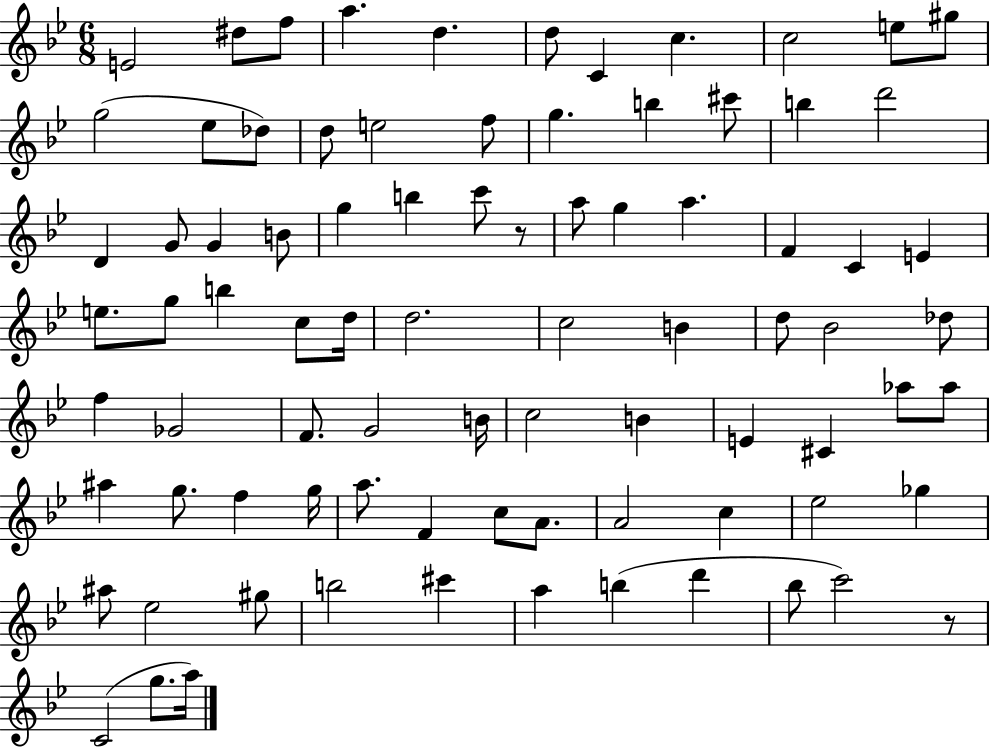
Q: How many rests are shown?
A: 2